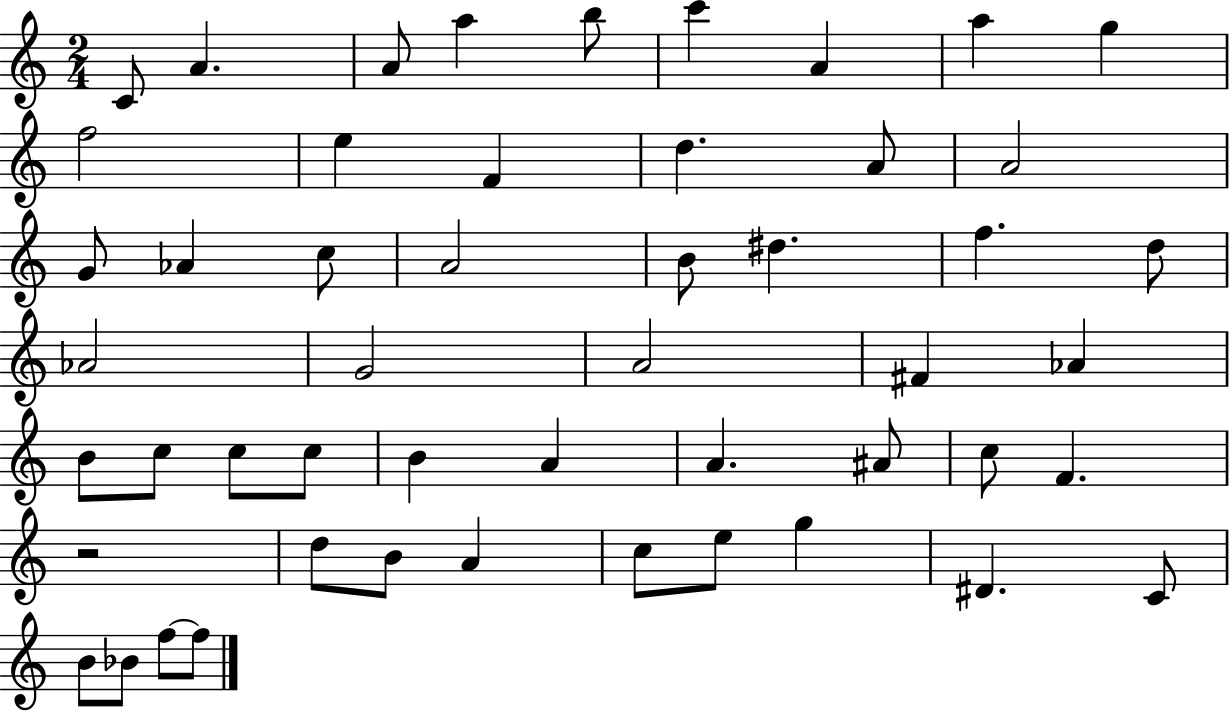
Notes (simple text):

C4/e A4/q. A4/e A5/q B5/e C6/q A4/q A5/q G5/q F5/h E5/q F4/q D5/q. A4/e A4/h G4/e Ab4/q C5/e A4/h B4/e D#5/q. F5/q. D5/e Ab4/h G4/h A4/h F#4/q Ab4/q B4/e C5/e C5/e C5/e B4/q A4/q A4/q. A#4/e C5/e F4/q. R/h D5/e B4/e A4/q C5/e E5/e G5/q D#4/q. C4/e B4/e Bb4/e F5/e F5/e